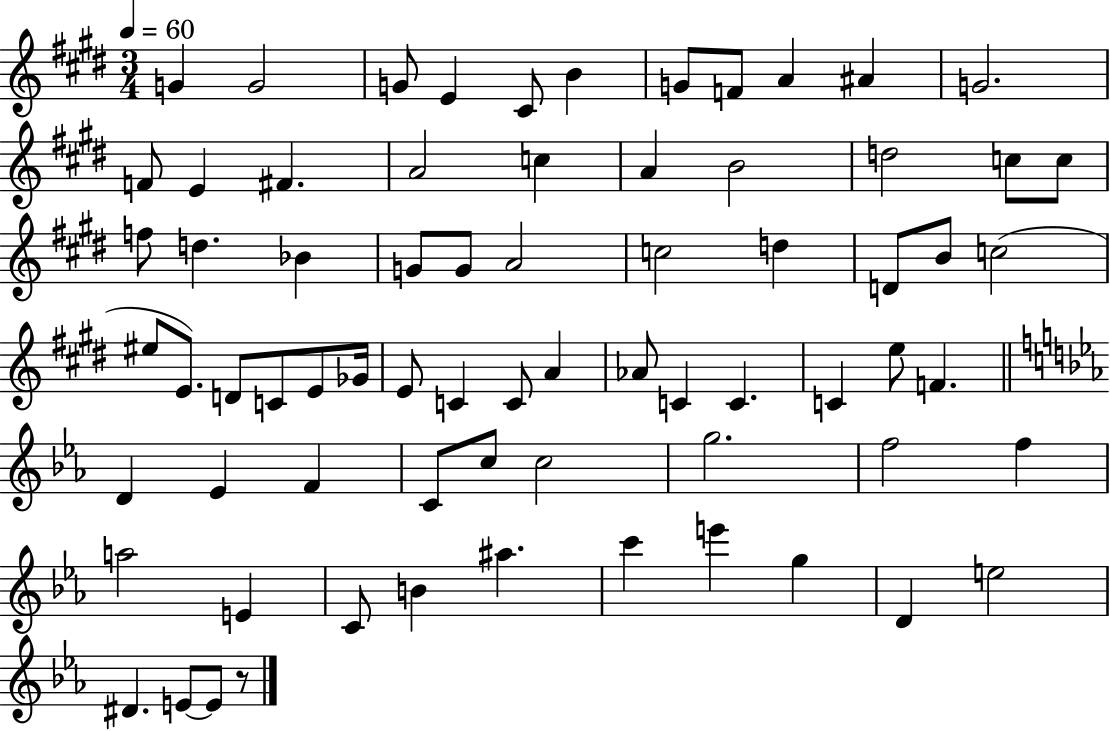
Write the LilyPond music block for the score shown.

{
  \clef treble
  \numericTimeSignature
  \time 3/4
  \key e \major
  \tempo 4 = 60
  g'4 g'2 | g'8 e'4 cis'8 b'4 | g'8 f'8 a'4 ais'4 | g'2. | \break f'8 e'4 fis'4. | a'2 c''4 | a'4 b'2 | d''2 c''8 c''8 | \break f''8 d''4. bes'4 | g'8 g'8 a'2 | c''2 d''4 | d'8 b'8 c''2( | \break eis''8 e'8.) d'8 c'8 e'8 ges'16 | e'8 c'4 c'8 a'4 | aes'8 c'4 c'4. | c'4 e''8 f'4. | \break \bar "||" \break \key ees \major d'4 ees'4 f'4 | c'8 c''8 c''2 | g''2. | f''2 f''4 | \break a''2 e'4 | c'8 b'4 ais''4. | c'''4 e'''4 g''4 | d'4 e''2 | \break dis'4. e'8~ e'8 r8 | \bar "|."
}